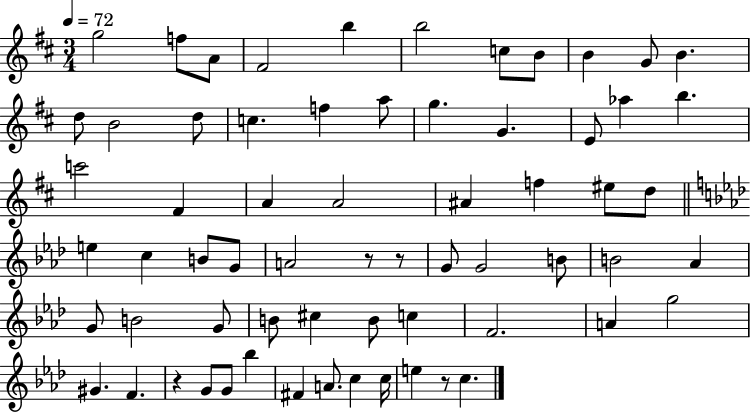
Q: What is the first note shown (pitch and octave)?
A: G5